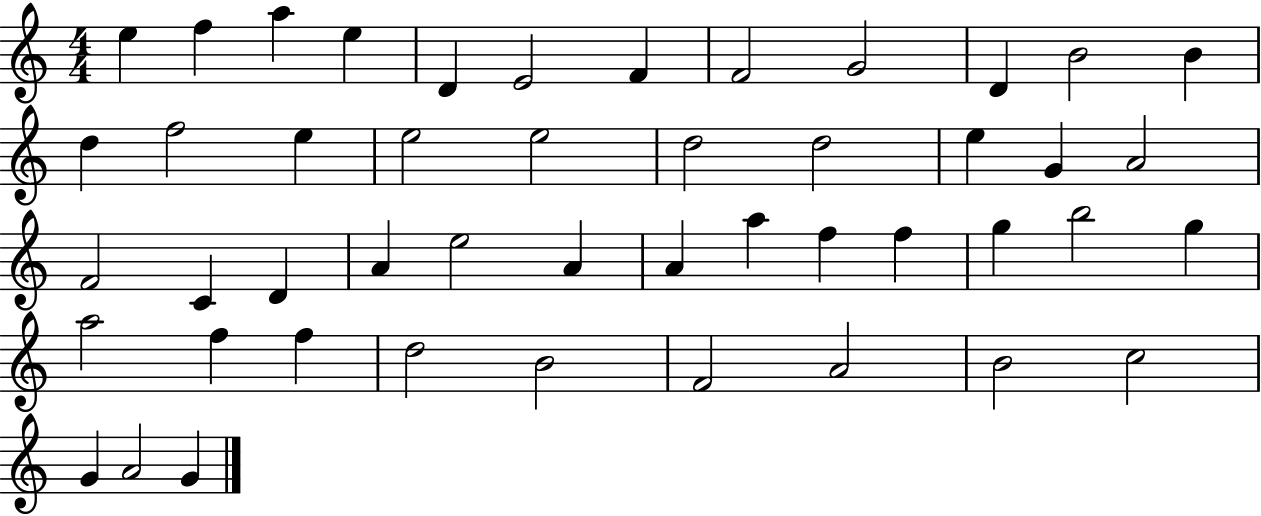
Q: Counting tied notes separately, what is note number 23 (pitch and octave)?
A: F4